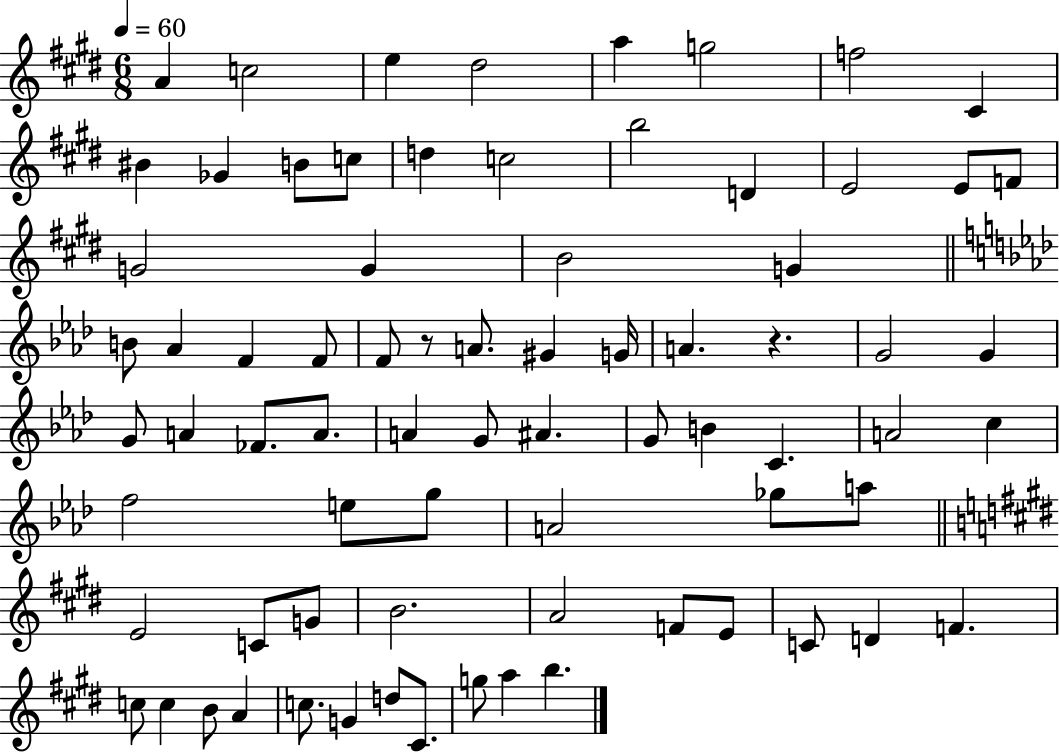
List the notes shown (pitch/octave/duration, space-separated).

A4/q C5/h E5/q D#5/h A5/q G5/h F5/h C#4/q B#4/q Gb4/q B4/e C5/e D5/q C5/h B5/h D4/q E4/h E4/e F4/e G4/h G4/q B4/h G4/q B4/e Ab4/q F4/q F4/e F4/e R/e A4/e. G#4/q G4/s A4/q. R/q. G4/h G4/q G4/e A4/q Fb4/e. A4/e. A4/q G4/e A#4/q. G4/e B4/q C4/q. A4/h C5/q F5/h E5/e G5/e A4/h Gb5/e A5/e E4/h C4/e G4/e B4/h. A4/h F4/e E4/e C4/e D4/q F4/q. C5/e C5/q B4/e A4/q C5/e. G4/q D5/e C#4/e. G5/e A5/q B5/q.